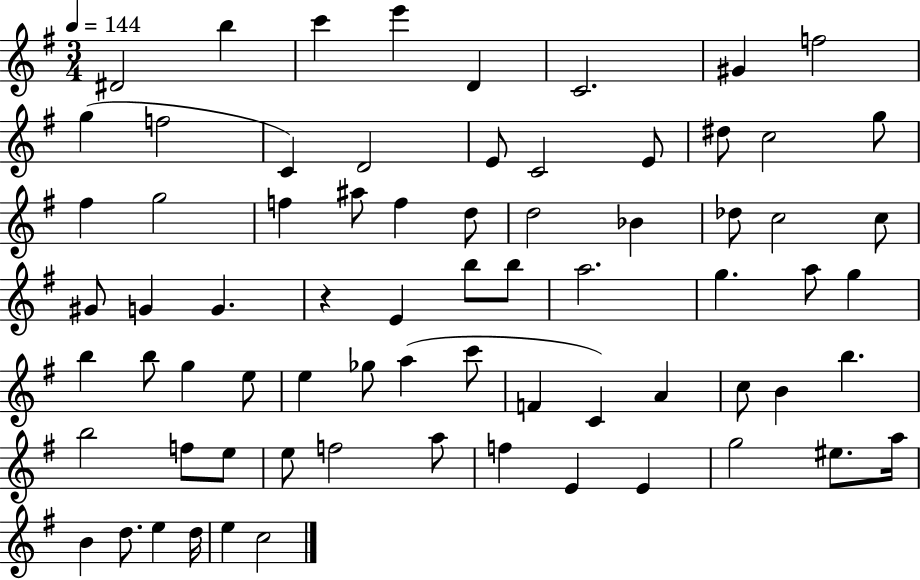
X:1
T:
M:3/4
L:1/8
Q:1/4=144
K:G
^D4 b2 | c'2 e'2 D2 | C6 | ^G2 =f4 |
(g2 =f4 | C2) D4 | E C4 E | ^d c4 g |
f2 g4 | =f2 ^a =f2 d | d4 _B2 | _d c4 c |
^G =G2 =G3 | z2 E2 b b | a6 | g3 a g2 |
b2 b g2 e | e2 _g (a2 c' | =F2 C2) A2 | c B2 b3 |
b4 =f e | e =f4 a | =f2 E2 E2 | g4 ^e3/2 a/2 |
B2 d3/2 e2 d/2 | e2 c4 |]